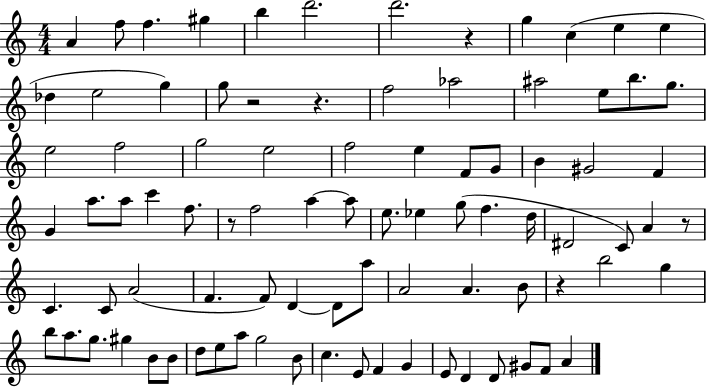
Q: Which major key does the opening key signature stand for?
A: C major